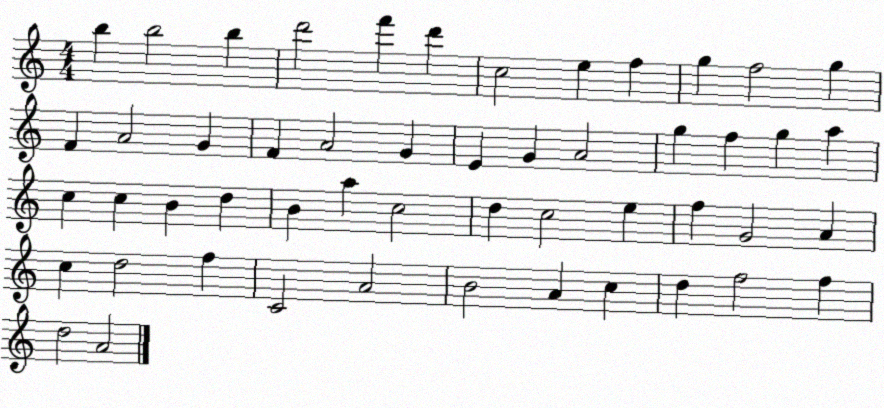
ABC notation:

X:1
T:
M:4/4
L:1/8
K:C
b2 b4 b2 | d'4 f'2 d'2 | c4 e2 f2 | g2 f4 g2 |
F2 A4 G2 | F2 A4 G2 | E2 G2 A4 | g2 f2 g2 a2 |
c2 c2 B2 d2 | B2 a2 c4 | d2 c4 e2 | f2 G4 A2 |
c2 d4 f2 | C4 A4 | B4 A2 c2 | d2 f4 f2 |
d4 A4 |]